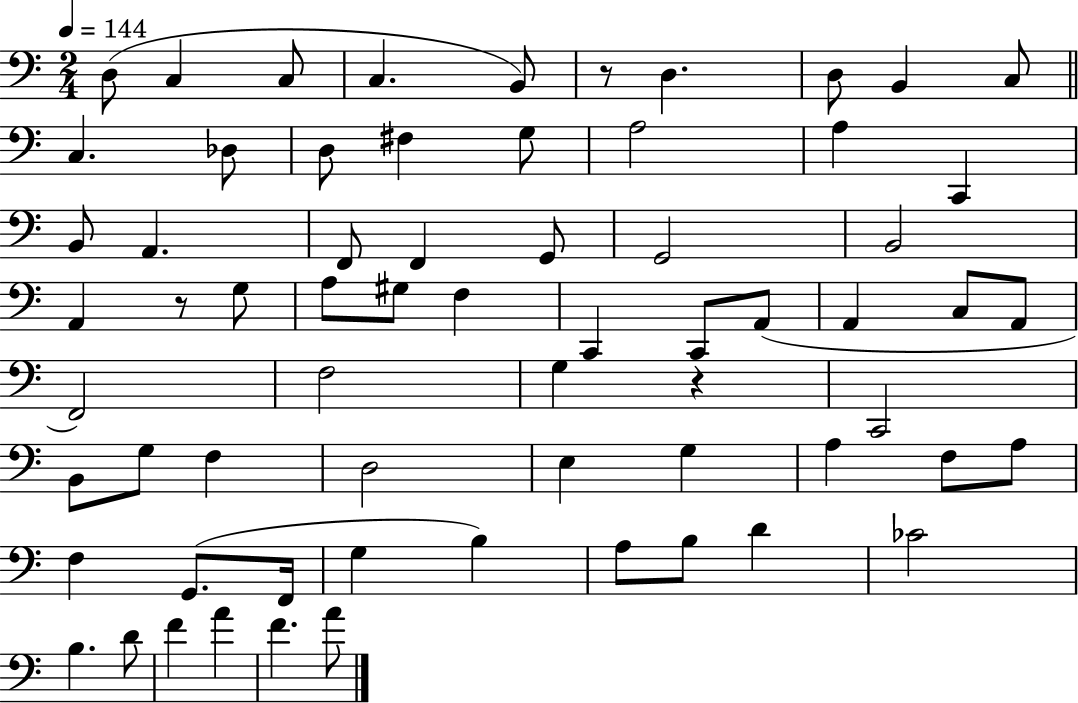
{
  \clef bass
  \numericTimeSignature
  \time 2/4
  \key c \major
  \tempo 4 = 144
  d8( c4 c8 | c4. b,8) | r8 d4. | d8 b,4 c8 | \break \bar "||" \break \key a \minor c4. des8 | d8 fis4 g8 | a2 | a4 c,4 | \break b,8 a,4. | f,8 f,4 g,8 | g,2 | b,2 | \break a,4 r8 g8 | a8 gis8 f4 | c,4 c,8 a,8( | a,4 c8 a,8 | \break f,2) | f2 | g4 r4 | c,2 | \break b,8 g8 f4 | d2 | e4 g4 | a4 f8 a8 | \break f4 g,8.( f,16 | g4 b4) | a8 b8 d'4 | ces'2 | \break b4. d'8 | f'4 a'4 | f'4. a'8 | \bar "|."
}